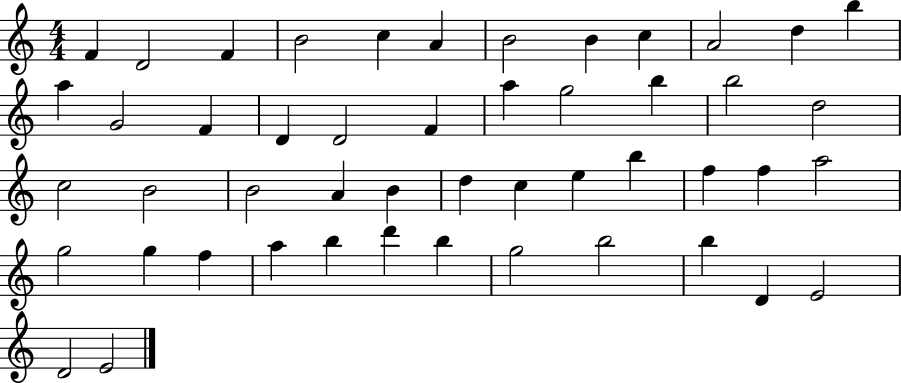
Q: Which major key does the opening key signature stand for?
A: C major